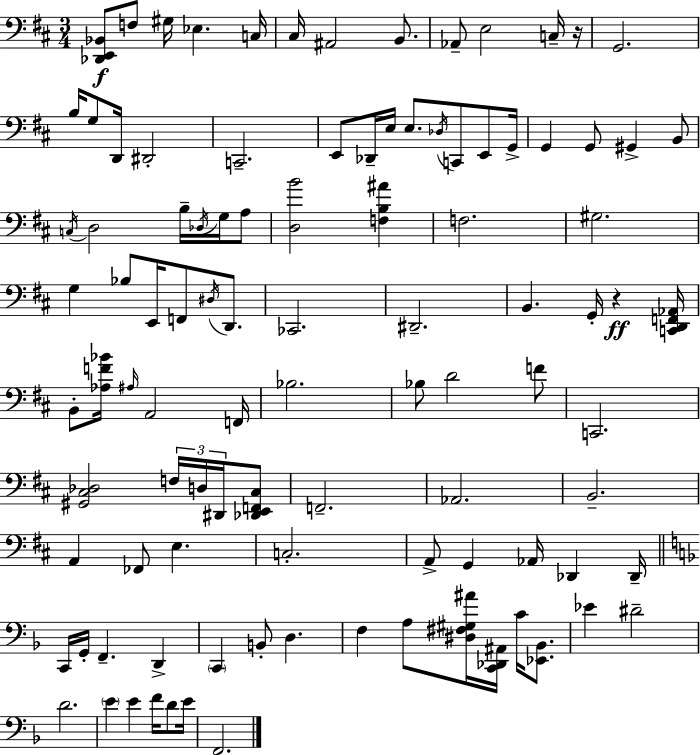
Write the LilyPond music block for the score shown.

{
  \clef bass
  \numericTimeSignature
  \time 3/4
  \key d \major
  <des, e, bes,>8\f f8 gis16 ees4. c16 | cis16 ais,2 b,8. | aes,8-- e2 c16-- r16 | g,2. | \break b16 g8 d,16 dis,2-. | c,2.-- | e,8 des,16-- e16 e8. \acciaccatura { des16 } c,8 e,8 g,16-> | g,4 g,8 gis,4-> b,8 | \break \acciaccatura { c16 } d2 b16-- \acciaccatura { des16 } g16 a8 | <d b'>2 <f b ais'>4 | f2. | gis2. | \break g4 bes8 e,16 f,8 \acciaccatura { dis16 } d,8. | ces,2. | dis,2.-- | b,4. g,16-. r4\ff <c, d, f, aes,>16 | \break b,8-. <aes f' bes'>16 \grace { ais16 } a,2 f,16 | bes2. | bes8 d'2 f'8 | c,2. | \break <gis, cis des>2 \tuplet 3/2 { f16 d16 dis,16 } <des, e, f, cis>8 | f,2.-- | aes,2. | b,2.-- | \break a,4 fes,8 e4. | c2.-. | a,8-> g,4 aes,16 des,4 des,16-- | \bar "||" \break \key d \minor c,16 g,16-. f,4.-- d,4-> | \parenthesize c,4 b,8-. d4. | f4 a8 <dis fis gis ais'>16 <c, des, ais,>16 c'16 <ees, bes,>8. | ees'4 dis'2-- | \break d'2. | \parenthesize e'4 e'4 f'16 d'8 e'16 | f,2. | \bar "|."
}